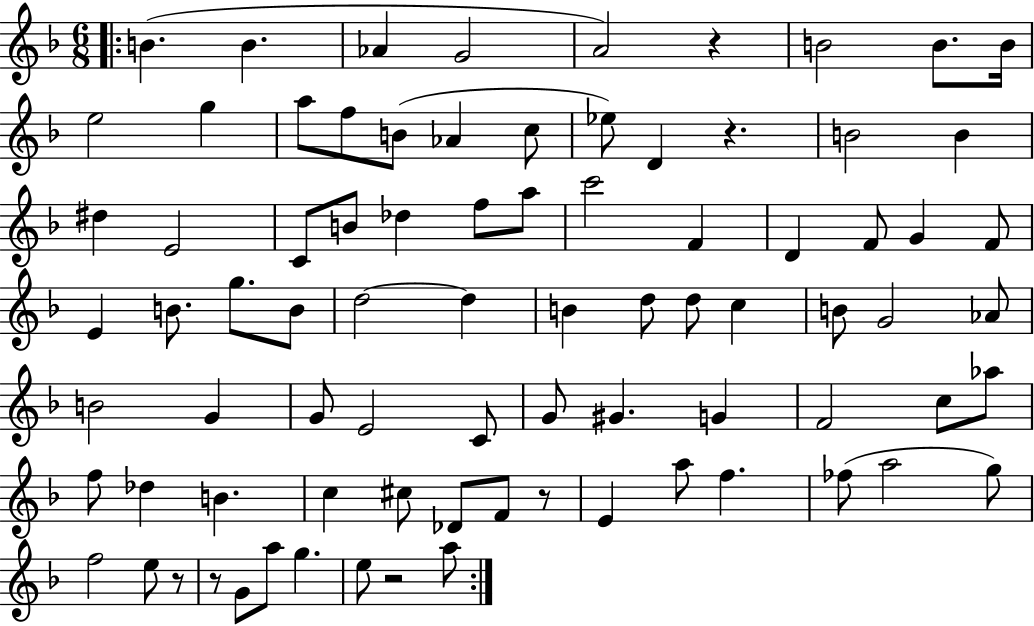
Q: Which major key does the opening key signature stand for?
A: F major